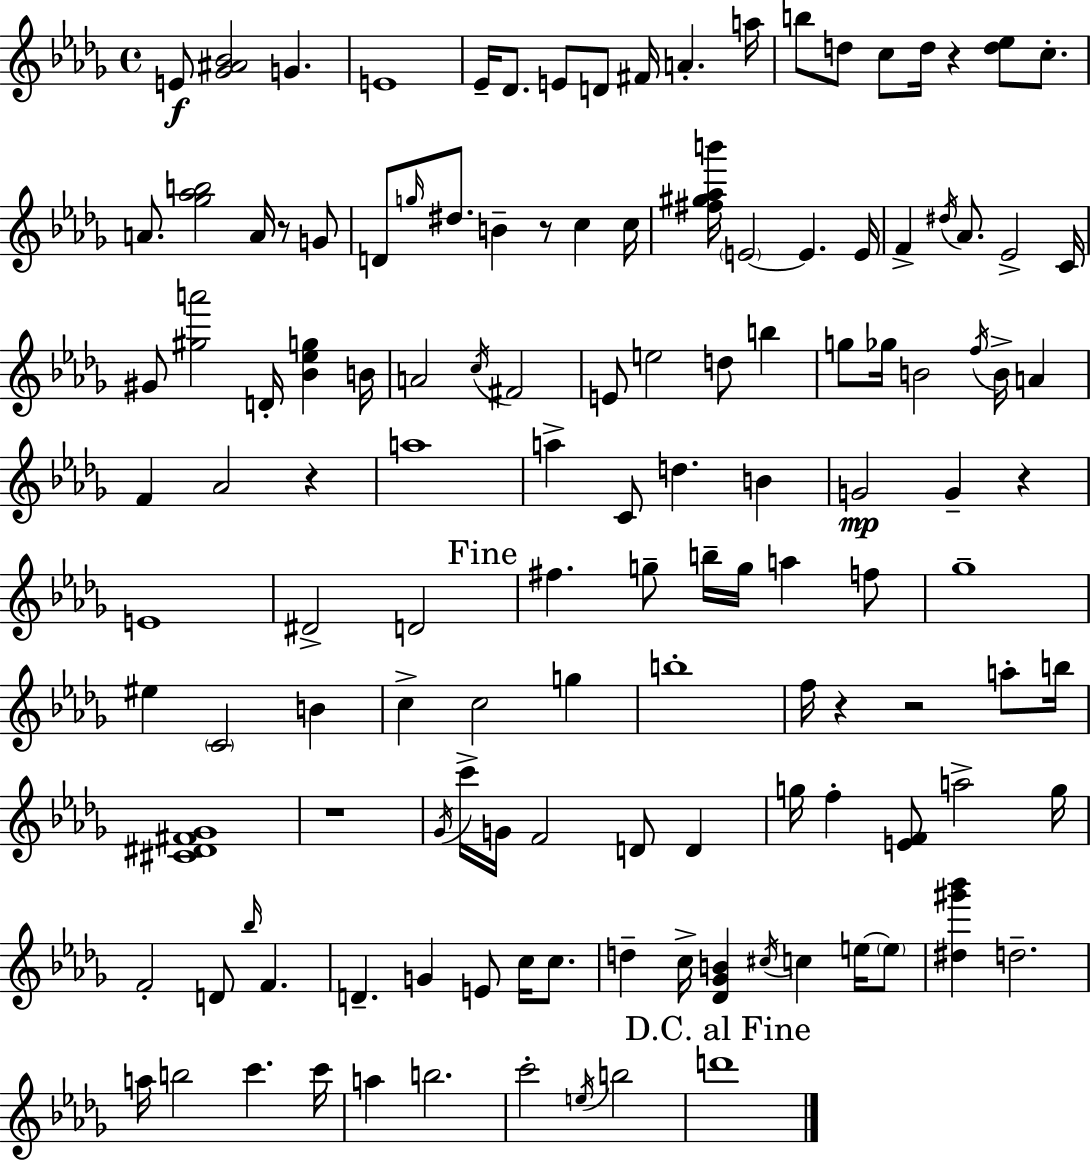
X:1
T:
M:C
L:1/8
K:Bbm
!f!=E [G^AB]4 =G3 | =E8 | !tenuto!E/2 D3/2 =E =D ^F/2 .=A3 =a/2 | =b =d c =d/2 z2 [=de] .c3/2 |
=A3/2 [g_a=b]4 =A/2 z =G | =D {=g/2} ^d3/2 !tenuto!=B2 z c2 c/2 | [^f^ga=b']/2 =E4- =E3 =E/2 | !accent!F2 {/^d/2} A3/2 !accent!E4 C/2 |
^G [^g=a']4 .=D/2 [Be=g]2 =B/2 | =A4 {/c/2} ^F4 | =E =e4 =d =b2 | =g _g/2 =B4 {/f/2} !accent!=B/2 =A2 |
F2 A4 z2 | =a8 | !accent!=a2 C =d3 =B2 | !mp!=G4 !tenuto!=G2 z2 |
=E8 | !accent!^D4 =D4 "^Fine"| ^f3 !tenuto!=g !tenuto!=b/2 =g/2 =a2 =f | !tenuto!g8 |
^e2 C4 =B2 | !accent!c2 c4 =g2 | .=b8 | f/2 z2 z4 .=a =b/2 |
[^C^D^FG]8 | z8 | {/G/2} !accent!c'/2 =G/2 F4 =D =D2 | =g/2 .f2 [=EF] !accent!=a4 =g/2 |
.F4 =D {b/2} F3 | !tenuto!=D3 =G2 =E c/2 c3/2 | !tenuto!=d2 !accent!c/2 [_DG=B]2 {/^c/2} =c2 =e/2- =e | [^d^g'b']2 !tenuto!=d6 |
=a/2 =b4 c'3 c'/2 | =a2 =b6 | .c'4 {/=e/2} =b4 | =d'8 "^D.C. al Fine"|]